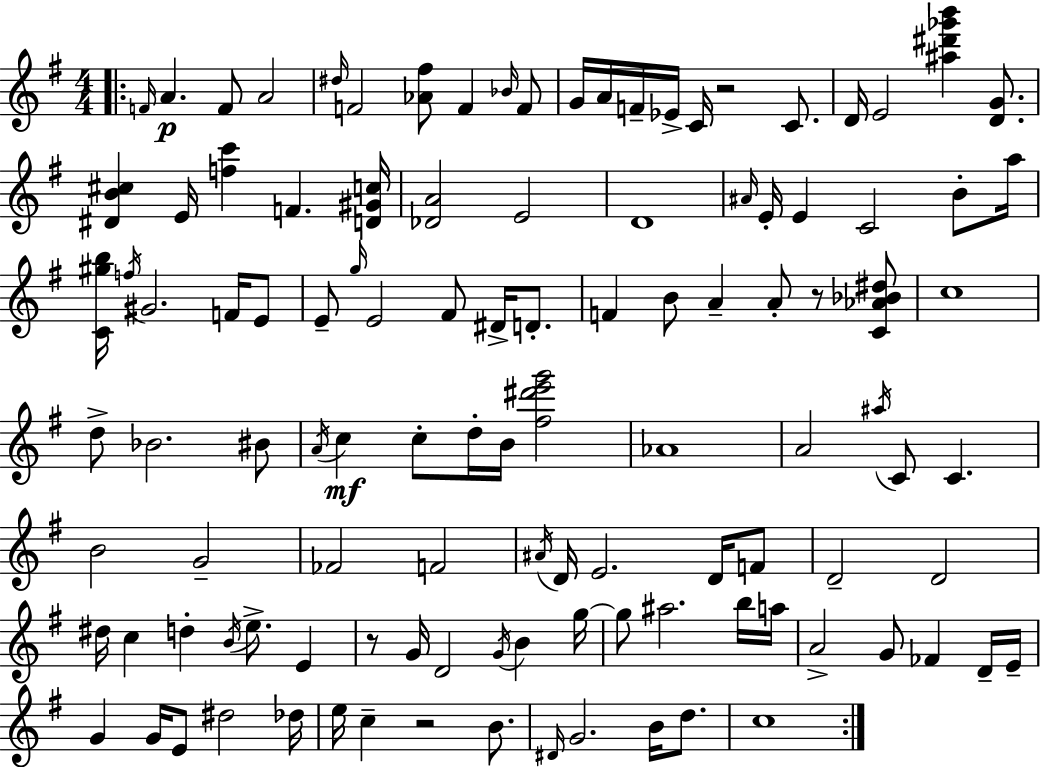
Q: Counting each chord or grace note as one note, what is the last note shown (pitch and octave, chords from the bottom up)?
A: C5